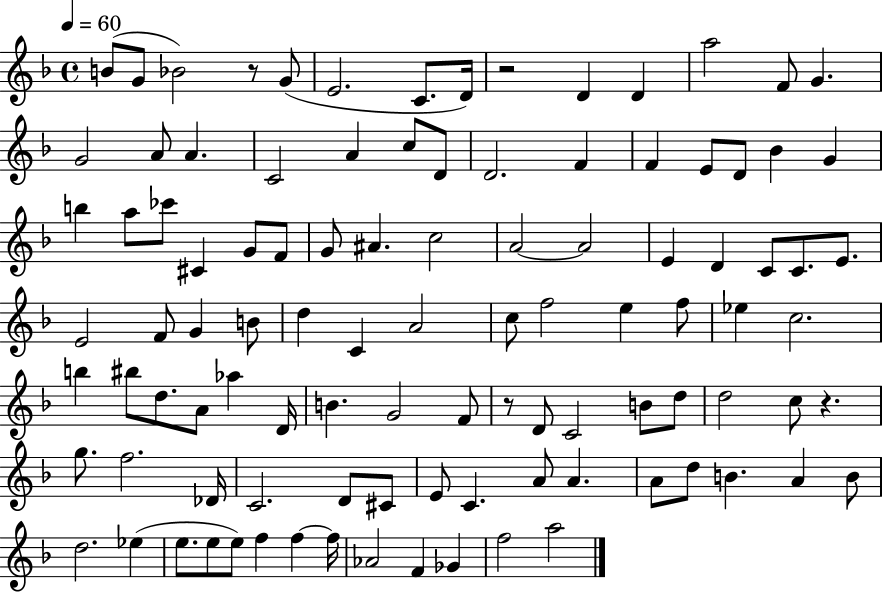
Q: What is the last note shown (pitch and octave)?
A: A5